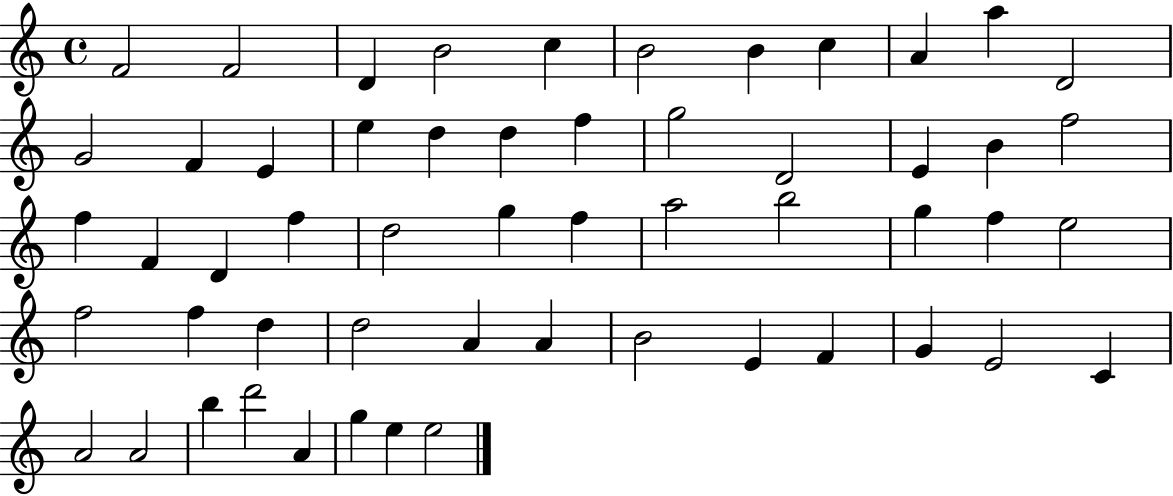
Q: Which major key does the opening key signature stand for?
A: C major